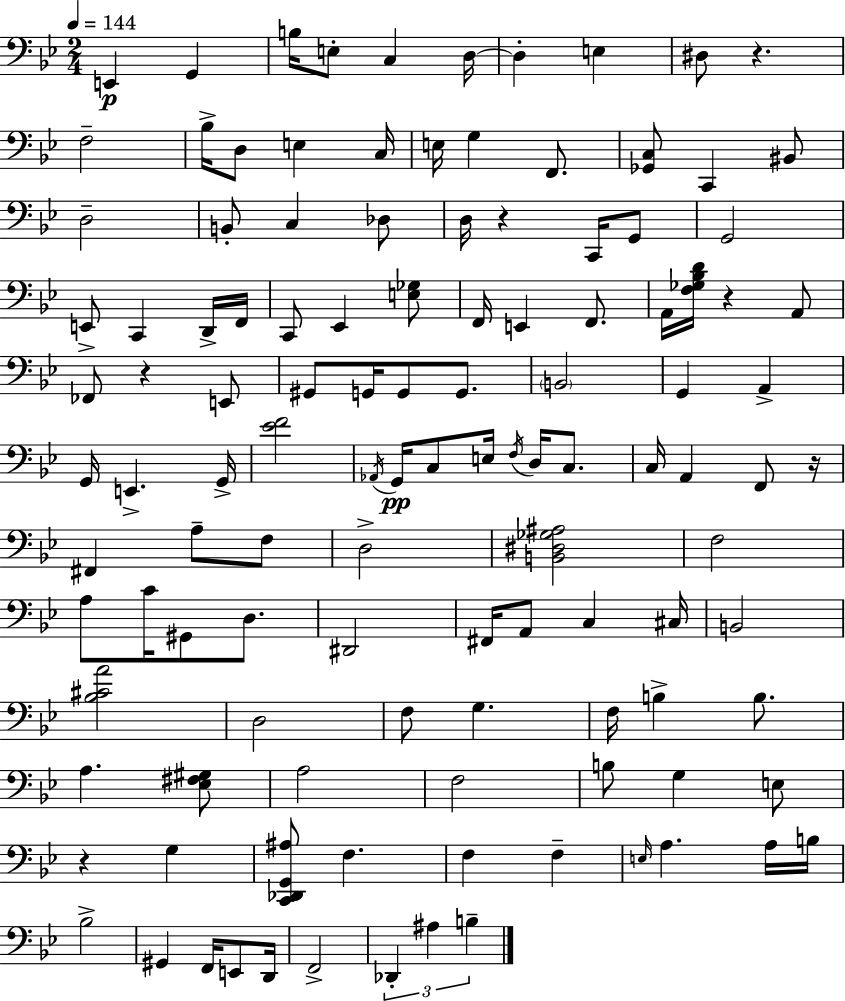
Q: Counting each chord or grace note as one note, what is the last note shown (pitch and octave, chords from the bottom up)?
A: B3